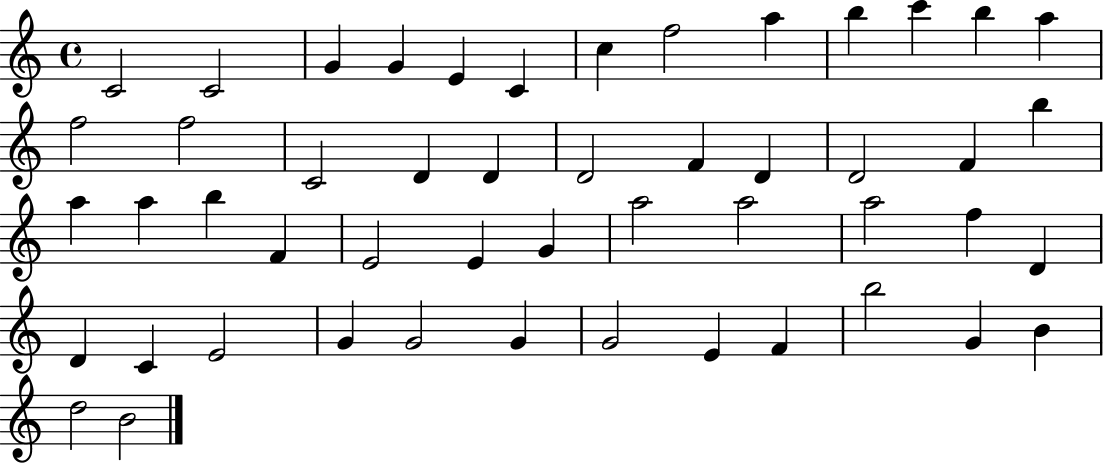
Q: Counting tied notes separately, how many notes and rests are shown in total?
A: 50